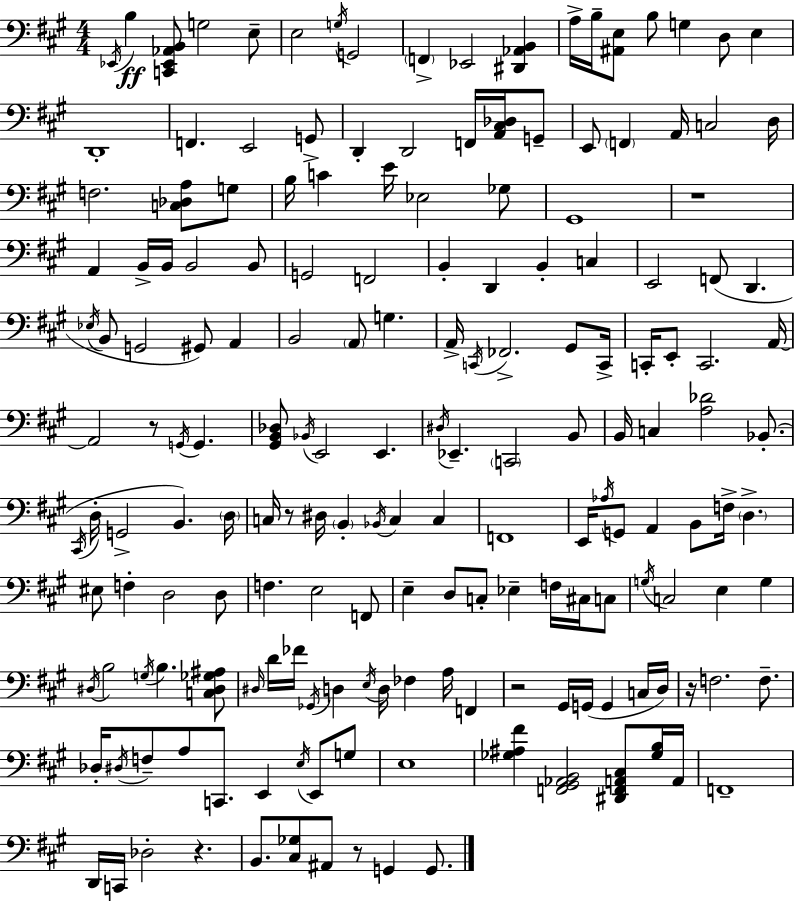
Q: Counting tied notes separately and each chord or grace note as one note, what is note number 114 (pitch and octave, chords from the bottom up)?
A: E3